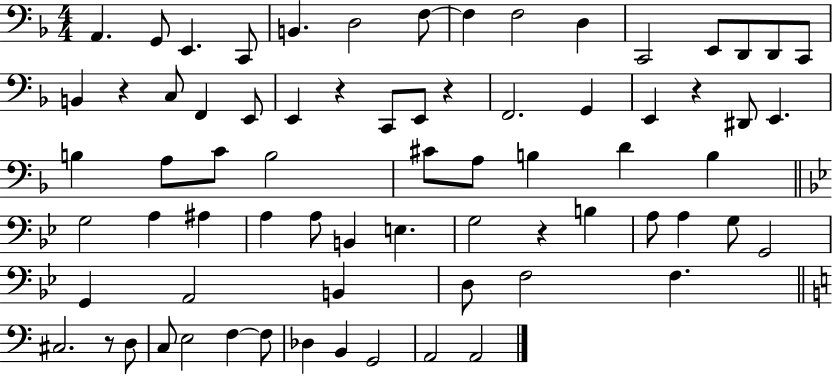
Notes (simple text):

A2/q. G2/e E2/q. C2/e B2/q. D3/h F3/e F3/q F3/h D3/q C2/h E2/e D2/e D2/e C2/e B2/q R/q C3/e F2/q E2/e E2/q R/q C2/e E2/e R/q F2/h. G2/q E2/q R/q D#2/e E2/q. B3/q A3/e C4/e B3/h C#4/e A3/e B3/q D4/q B3/q G3/h A3/q A#3/q A3/q A3/e B2/q E3/q. G3/h R/q B3/q A3/e A3/q G3/e G2/h G2/q A2/h B2/q D3/e F3/h F3/q. C#3/h. R/e D3/e C3/e E3/h F3/q F3/e Db3/q B2/q G2/h A2/h A2/h